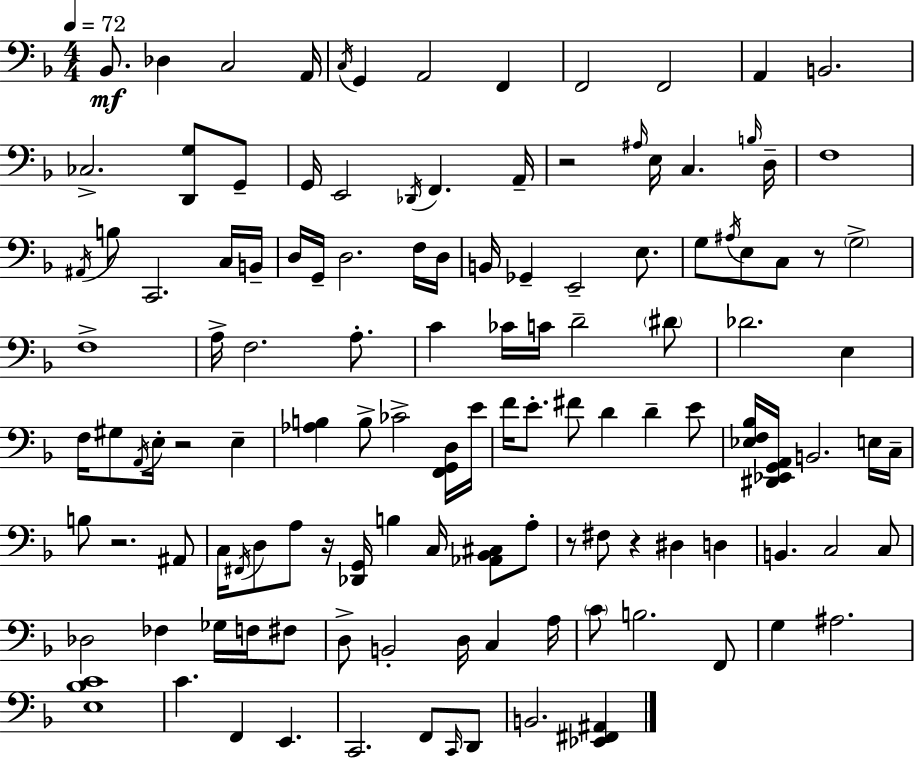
Bb2/e. Db3/q C3/h A2/s {C3/s} G2/q A2/h F2/q F2/h F2/h A2/q B2/h. Cb3/h. [D2,G3]/e G2/e G2/s E2/h {Db2/s} F2/q. A2/s R/h {A#3/s} E3/s C3/q. {B3/s} D3/s F3/w {A#2/s} B3/e C2/h. C3/s B2/s D3/s G2/s D3/h. F3/s D3/s B2/s Gb2/q E2/h E3/e. G3/e {A#3/s} E3/e C3/e R/e G3/h F3/w A3/s F3/h. A3/e. C4/q Cb4/s C4/s D4/h D#4/e Db4/h. E3/q F3/s G#3/e {A2/s} E3/s R/h E3/q [Ab3,B3]/q B3/e Cb4/h [F2,G2,D3]/s E4/s F4/s E4/e. F#4/e D4/q D4/q E4/e [Eb3,F3,Bb3]/s [D#2,Eb2,G2,A2]/s B2/h. E3/s C3/s B3/e R/h. A#2/e C3/s {F#2/s} D3/e A3/e R/s [Db2,G2]/s B3/q C3/s [Ab2,Bb2,C#3]/e A3/e R/e F#3/e R/q D#3/q D3/q B2/q. C3/h C3/e Db3/h Fb3/q Gb3/s F3/s F#3/e D3/e B2/h D3/s C3/q A3/s C4/e B3/h. F2/e G3/q A#3/h. [E3,Bb3,C4]/w C4/q. F2/q E2/q. C2/h. F2/e {C2/s} D2/e B2/h. [Eb2,F#2,A#2]/q